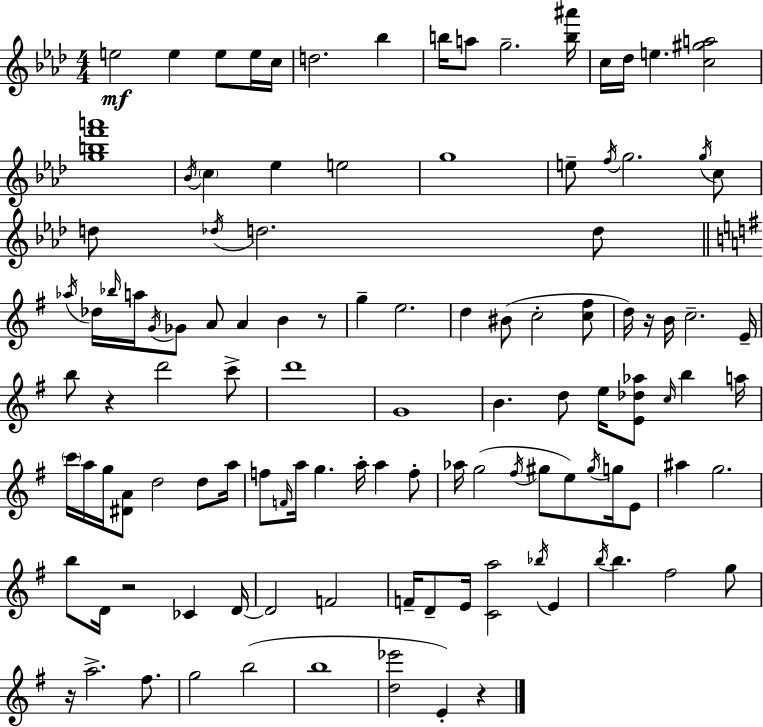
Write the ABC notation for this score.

X:1
T:
M:4/4
L:1/8
K:Fm
!mf!=e4 =e2 =e =e/2 c/2 | =d6 b2 | =b/2 =a !tenuto!g6 [=b^a']/2 | c/2 d/2 =e3 [c^g=a]4 |
[g=bf'=a']8 | {/B/2} c2 e2 =e4 | g8 | !tenuto!=e {/f/2} g6 {/g/2} c |
=d {/_d/2} =d6 =d ||
K:G
{/_a/2} _d/2 {_b/2} =a/2 {/G/2} _G =A =A2 =B2 z | !tenuto!g2 e6 | d2 (^B .c4 [cf] | d/2) z/2 B/2 !tenuto!c6 !tenuto!E/2 |
b z2 d'4 !accent!c' | d'8 | G8 | B3 d e/2 [E_d_a] {c/2} b2 =a/2 |
c'/2 a/2 g/2 [^DA] =d4 =d a/2 | =f {=F/2} a/2 g3 .a/2 a2 .=f | _a/2 (g4 {/f/2} ^g e) {/^g/2} =g/2 E | ^a2 g6 |
b D/2 z4 _C2 D/2- | D4 =F4 | !tenuto!=F/2 !tenuto!D E/2 [Ca]4 {/_b/2} E2 | {/b/2} b3 f4 g |
z/2 !accent!a6 f3/2 | g4 (b4 | b8 | [d_e']4 .=E2) z2 |]